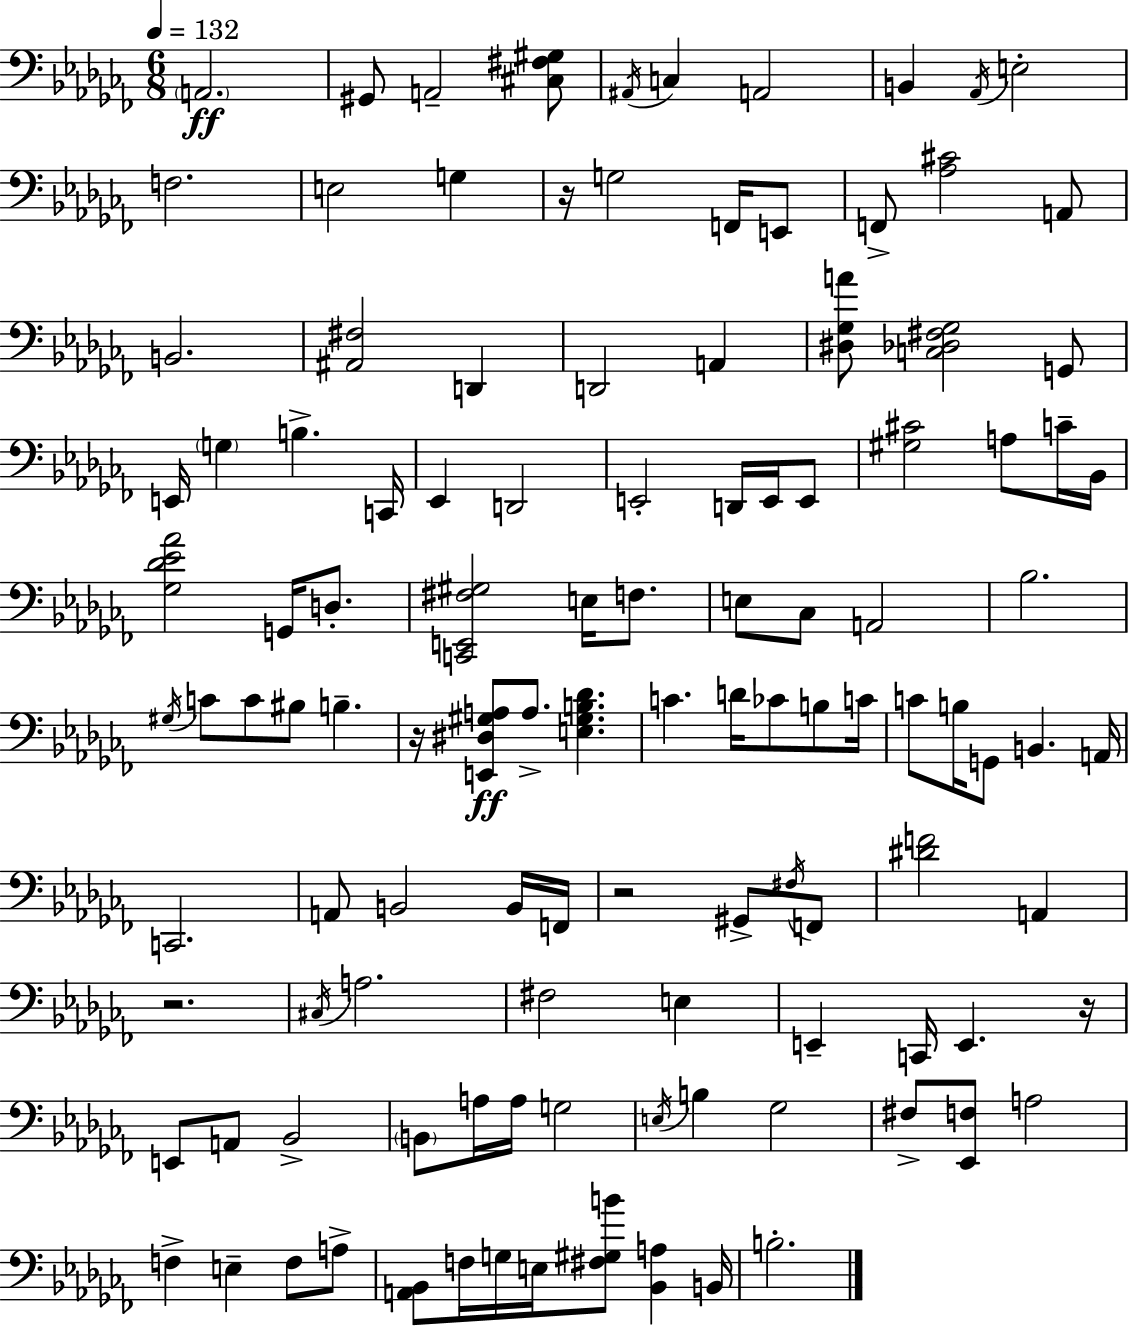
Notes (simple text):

A2/h. G#2/e A2/h [C#3,F#3,G#3]/e {A#2/s} C3/q A2/h B2/q {Ab2/s} E3/h F3/h. E3/h G3/q R/s G3/h F2/s E2/e F2/e [Ab3,C#4]/h A2/e B2/h. [A#2,F#3]/h D2/q D2/h A2/q [D#3,Gb3,A4]/e [C3,Db3,F#3,Gb3]/h G2/e E2/s G3/q B3/q. C2/s Eb2/q D2/h E2/h D2/s E2/s E2/e [G#3,C#4]/h A3/e C4/s Bb2/s [Gb3,Db4,Eb4,Ab4]/h G2/s D3/e. [C2,E2,F#3,G#3]/h E3/s F3/e. E3/e Cb3/e A2/h Bb3/h. {G#3/s} C4/e C4/e B#3/e B3/q. R/s [E2,D#3,G#3,A3]/e A3/e. [E3,G#3,B3,Db4]/q. C4/q. D4/s Cb4/e B3/e C4/s C4/e B3/s G2/e B2/q. A2/s C2/h. A2/e B2/h B2/s F2/s R/h G#2/e {F#3/s} F2/e [D#4,F4]/h A2/q R/h. {C#3/s} A3/h. F#3/h E3/q E2/q C2/s E2/q. R/s E2/e A2/e Bb2/h B2/e A3/s A3/s G3/h {E3/s} B3/q Gb3/h F#3/e [Eb2,F3]/e A3/h F3/q E3/q F3/e A3/e [A2,Bb2]/e F3/s G3/s E3/s [F#3,G#3,B4]/e [Bb2,A3]/q B2/s B3/h.